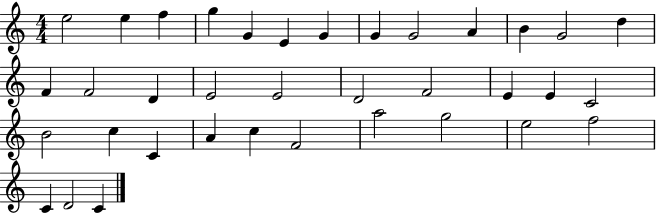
X:1
T:
M:4/4
L:1/8
K:C
e4 e2 f2 | g2 G2 E2 G2 | G2 G4 A2 | B2 G4 d2 |
F2 F4 D2 | E4 E4 | D4 F4 | E2 E2 C4 |
B4 c2 C2 | A2 c2 F4 | a4 g4 | e4 f4 |
C2 D4 C2 |]